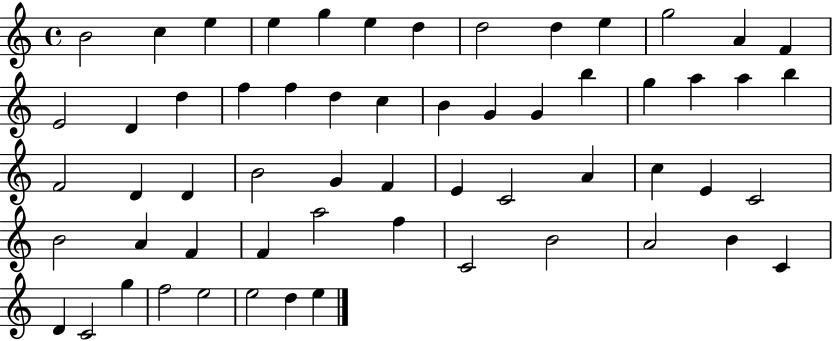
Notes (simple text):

B4/h C5/q E5/q E5/q G5/q E5/q D5/q D5/h D5/q E5/q G5/h A4/q F4/q E4/h D4/q D5/q F5/q F5/q D5/q C5/q B4/q G4/q G4/q B5/q G5/q A5/q A5/q B5/q F4/h D4/q D4/q B4/h G4/q F4/q E4/q C4/h A4/q C5/q E4/q C4/h B4/h A4/q F4/q F4/q A5/h F5/q C4/h B4/h A4/h B4/q C4/q D4/q C4/h G5/q F5/h E5/h E5/h D5/q E5/q